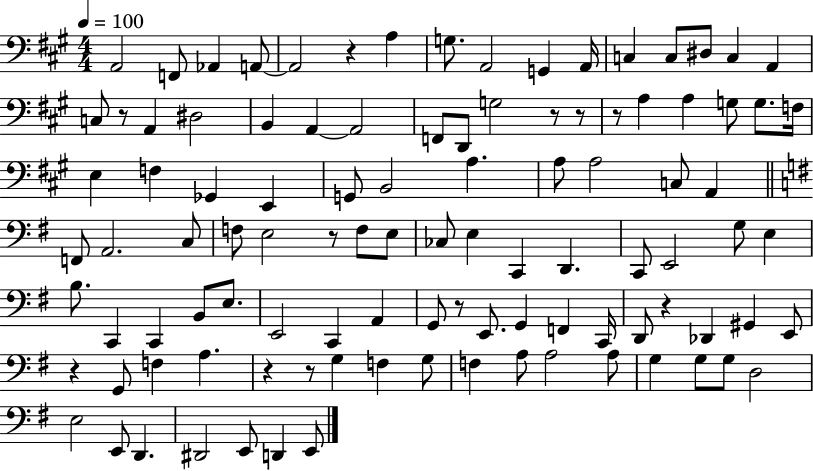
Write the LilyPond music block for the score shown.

{
  \clef bass
  \numericTimeSignature
  \time 4/4
  \key a \major
  \tempo 4 = 100
  a,2 f,8 aes,4 a,8~ | a,2 r4 a4 | g8. a,2 g,4 a,16 | c4 c8 dis8 c4 a,4 | \break c8 r8 a,4 dis2 | b,4 a,4~ a,2 | f,8 d,8 g2 r8 r8 | r8 a4 a4 g8 g8. f16 | \break e4 f4 ges,4 e,4 | g,8 b,2 a4. | a8 a2 c8 a,4 | \bar "||" \break \key g \major f,8 a,2. c8 | f8 e2 r8 f8 e8 | ces8 e4 c,4 d,4. | c,8 e,2 g8 e4 | \break b8. c,4 c,4 b,8 e8. | e,2 c,4 a,4 | g,8 r8 e,8. g,4 f,4 c,16 | d,8 r4 des,4 gis,4 e,8 | \break r4 g,8 f4 a4. | r4 r8 g4 f4 g8 | f4 a8 a2 a8 | g4 g8 g8 d2 | \break e2 e,8 d,4. | dis,2 e,8 d,4 e,8 | \bar "|."
}